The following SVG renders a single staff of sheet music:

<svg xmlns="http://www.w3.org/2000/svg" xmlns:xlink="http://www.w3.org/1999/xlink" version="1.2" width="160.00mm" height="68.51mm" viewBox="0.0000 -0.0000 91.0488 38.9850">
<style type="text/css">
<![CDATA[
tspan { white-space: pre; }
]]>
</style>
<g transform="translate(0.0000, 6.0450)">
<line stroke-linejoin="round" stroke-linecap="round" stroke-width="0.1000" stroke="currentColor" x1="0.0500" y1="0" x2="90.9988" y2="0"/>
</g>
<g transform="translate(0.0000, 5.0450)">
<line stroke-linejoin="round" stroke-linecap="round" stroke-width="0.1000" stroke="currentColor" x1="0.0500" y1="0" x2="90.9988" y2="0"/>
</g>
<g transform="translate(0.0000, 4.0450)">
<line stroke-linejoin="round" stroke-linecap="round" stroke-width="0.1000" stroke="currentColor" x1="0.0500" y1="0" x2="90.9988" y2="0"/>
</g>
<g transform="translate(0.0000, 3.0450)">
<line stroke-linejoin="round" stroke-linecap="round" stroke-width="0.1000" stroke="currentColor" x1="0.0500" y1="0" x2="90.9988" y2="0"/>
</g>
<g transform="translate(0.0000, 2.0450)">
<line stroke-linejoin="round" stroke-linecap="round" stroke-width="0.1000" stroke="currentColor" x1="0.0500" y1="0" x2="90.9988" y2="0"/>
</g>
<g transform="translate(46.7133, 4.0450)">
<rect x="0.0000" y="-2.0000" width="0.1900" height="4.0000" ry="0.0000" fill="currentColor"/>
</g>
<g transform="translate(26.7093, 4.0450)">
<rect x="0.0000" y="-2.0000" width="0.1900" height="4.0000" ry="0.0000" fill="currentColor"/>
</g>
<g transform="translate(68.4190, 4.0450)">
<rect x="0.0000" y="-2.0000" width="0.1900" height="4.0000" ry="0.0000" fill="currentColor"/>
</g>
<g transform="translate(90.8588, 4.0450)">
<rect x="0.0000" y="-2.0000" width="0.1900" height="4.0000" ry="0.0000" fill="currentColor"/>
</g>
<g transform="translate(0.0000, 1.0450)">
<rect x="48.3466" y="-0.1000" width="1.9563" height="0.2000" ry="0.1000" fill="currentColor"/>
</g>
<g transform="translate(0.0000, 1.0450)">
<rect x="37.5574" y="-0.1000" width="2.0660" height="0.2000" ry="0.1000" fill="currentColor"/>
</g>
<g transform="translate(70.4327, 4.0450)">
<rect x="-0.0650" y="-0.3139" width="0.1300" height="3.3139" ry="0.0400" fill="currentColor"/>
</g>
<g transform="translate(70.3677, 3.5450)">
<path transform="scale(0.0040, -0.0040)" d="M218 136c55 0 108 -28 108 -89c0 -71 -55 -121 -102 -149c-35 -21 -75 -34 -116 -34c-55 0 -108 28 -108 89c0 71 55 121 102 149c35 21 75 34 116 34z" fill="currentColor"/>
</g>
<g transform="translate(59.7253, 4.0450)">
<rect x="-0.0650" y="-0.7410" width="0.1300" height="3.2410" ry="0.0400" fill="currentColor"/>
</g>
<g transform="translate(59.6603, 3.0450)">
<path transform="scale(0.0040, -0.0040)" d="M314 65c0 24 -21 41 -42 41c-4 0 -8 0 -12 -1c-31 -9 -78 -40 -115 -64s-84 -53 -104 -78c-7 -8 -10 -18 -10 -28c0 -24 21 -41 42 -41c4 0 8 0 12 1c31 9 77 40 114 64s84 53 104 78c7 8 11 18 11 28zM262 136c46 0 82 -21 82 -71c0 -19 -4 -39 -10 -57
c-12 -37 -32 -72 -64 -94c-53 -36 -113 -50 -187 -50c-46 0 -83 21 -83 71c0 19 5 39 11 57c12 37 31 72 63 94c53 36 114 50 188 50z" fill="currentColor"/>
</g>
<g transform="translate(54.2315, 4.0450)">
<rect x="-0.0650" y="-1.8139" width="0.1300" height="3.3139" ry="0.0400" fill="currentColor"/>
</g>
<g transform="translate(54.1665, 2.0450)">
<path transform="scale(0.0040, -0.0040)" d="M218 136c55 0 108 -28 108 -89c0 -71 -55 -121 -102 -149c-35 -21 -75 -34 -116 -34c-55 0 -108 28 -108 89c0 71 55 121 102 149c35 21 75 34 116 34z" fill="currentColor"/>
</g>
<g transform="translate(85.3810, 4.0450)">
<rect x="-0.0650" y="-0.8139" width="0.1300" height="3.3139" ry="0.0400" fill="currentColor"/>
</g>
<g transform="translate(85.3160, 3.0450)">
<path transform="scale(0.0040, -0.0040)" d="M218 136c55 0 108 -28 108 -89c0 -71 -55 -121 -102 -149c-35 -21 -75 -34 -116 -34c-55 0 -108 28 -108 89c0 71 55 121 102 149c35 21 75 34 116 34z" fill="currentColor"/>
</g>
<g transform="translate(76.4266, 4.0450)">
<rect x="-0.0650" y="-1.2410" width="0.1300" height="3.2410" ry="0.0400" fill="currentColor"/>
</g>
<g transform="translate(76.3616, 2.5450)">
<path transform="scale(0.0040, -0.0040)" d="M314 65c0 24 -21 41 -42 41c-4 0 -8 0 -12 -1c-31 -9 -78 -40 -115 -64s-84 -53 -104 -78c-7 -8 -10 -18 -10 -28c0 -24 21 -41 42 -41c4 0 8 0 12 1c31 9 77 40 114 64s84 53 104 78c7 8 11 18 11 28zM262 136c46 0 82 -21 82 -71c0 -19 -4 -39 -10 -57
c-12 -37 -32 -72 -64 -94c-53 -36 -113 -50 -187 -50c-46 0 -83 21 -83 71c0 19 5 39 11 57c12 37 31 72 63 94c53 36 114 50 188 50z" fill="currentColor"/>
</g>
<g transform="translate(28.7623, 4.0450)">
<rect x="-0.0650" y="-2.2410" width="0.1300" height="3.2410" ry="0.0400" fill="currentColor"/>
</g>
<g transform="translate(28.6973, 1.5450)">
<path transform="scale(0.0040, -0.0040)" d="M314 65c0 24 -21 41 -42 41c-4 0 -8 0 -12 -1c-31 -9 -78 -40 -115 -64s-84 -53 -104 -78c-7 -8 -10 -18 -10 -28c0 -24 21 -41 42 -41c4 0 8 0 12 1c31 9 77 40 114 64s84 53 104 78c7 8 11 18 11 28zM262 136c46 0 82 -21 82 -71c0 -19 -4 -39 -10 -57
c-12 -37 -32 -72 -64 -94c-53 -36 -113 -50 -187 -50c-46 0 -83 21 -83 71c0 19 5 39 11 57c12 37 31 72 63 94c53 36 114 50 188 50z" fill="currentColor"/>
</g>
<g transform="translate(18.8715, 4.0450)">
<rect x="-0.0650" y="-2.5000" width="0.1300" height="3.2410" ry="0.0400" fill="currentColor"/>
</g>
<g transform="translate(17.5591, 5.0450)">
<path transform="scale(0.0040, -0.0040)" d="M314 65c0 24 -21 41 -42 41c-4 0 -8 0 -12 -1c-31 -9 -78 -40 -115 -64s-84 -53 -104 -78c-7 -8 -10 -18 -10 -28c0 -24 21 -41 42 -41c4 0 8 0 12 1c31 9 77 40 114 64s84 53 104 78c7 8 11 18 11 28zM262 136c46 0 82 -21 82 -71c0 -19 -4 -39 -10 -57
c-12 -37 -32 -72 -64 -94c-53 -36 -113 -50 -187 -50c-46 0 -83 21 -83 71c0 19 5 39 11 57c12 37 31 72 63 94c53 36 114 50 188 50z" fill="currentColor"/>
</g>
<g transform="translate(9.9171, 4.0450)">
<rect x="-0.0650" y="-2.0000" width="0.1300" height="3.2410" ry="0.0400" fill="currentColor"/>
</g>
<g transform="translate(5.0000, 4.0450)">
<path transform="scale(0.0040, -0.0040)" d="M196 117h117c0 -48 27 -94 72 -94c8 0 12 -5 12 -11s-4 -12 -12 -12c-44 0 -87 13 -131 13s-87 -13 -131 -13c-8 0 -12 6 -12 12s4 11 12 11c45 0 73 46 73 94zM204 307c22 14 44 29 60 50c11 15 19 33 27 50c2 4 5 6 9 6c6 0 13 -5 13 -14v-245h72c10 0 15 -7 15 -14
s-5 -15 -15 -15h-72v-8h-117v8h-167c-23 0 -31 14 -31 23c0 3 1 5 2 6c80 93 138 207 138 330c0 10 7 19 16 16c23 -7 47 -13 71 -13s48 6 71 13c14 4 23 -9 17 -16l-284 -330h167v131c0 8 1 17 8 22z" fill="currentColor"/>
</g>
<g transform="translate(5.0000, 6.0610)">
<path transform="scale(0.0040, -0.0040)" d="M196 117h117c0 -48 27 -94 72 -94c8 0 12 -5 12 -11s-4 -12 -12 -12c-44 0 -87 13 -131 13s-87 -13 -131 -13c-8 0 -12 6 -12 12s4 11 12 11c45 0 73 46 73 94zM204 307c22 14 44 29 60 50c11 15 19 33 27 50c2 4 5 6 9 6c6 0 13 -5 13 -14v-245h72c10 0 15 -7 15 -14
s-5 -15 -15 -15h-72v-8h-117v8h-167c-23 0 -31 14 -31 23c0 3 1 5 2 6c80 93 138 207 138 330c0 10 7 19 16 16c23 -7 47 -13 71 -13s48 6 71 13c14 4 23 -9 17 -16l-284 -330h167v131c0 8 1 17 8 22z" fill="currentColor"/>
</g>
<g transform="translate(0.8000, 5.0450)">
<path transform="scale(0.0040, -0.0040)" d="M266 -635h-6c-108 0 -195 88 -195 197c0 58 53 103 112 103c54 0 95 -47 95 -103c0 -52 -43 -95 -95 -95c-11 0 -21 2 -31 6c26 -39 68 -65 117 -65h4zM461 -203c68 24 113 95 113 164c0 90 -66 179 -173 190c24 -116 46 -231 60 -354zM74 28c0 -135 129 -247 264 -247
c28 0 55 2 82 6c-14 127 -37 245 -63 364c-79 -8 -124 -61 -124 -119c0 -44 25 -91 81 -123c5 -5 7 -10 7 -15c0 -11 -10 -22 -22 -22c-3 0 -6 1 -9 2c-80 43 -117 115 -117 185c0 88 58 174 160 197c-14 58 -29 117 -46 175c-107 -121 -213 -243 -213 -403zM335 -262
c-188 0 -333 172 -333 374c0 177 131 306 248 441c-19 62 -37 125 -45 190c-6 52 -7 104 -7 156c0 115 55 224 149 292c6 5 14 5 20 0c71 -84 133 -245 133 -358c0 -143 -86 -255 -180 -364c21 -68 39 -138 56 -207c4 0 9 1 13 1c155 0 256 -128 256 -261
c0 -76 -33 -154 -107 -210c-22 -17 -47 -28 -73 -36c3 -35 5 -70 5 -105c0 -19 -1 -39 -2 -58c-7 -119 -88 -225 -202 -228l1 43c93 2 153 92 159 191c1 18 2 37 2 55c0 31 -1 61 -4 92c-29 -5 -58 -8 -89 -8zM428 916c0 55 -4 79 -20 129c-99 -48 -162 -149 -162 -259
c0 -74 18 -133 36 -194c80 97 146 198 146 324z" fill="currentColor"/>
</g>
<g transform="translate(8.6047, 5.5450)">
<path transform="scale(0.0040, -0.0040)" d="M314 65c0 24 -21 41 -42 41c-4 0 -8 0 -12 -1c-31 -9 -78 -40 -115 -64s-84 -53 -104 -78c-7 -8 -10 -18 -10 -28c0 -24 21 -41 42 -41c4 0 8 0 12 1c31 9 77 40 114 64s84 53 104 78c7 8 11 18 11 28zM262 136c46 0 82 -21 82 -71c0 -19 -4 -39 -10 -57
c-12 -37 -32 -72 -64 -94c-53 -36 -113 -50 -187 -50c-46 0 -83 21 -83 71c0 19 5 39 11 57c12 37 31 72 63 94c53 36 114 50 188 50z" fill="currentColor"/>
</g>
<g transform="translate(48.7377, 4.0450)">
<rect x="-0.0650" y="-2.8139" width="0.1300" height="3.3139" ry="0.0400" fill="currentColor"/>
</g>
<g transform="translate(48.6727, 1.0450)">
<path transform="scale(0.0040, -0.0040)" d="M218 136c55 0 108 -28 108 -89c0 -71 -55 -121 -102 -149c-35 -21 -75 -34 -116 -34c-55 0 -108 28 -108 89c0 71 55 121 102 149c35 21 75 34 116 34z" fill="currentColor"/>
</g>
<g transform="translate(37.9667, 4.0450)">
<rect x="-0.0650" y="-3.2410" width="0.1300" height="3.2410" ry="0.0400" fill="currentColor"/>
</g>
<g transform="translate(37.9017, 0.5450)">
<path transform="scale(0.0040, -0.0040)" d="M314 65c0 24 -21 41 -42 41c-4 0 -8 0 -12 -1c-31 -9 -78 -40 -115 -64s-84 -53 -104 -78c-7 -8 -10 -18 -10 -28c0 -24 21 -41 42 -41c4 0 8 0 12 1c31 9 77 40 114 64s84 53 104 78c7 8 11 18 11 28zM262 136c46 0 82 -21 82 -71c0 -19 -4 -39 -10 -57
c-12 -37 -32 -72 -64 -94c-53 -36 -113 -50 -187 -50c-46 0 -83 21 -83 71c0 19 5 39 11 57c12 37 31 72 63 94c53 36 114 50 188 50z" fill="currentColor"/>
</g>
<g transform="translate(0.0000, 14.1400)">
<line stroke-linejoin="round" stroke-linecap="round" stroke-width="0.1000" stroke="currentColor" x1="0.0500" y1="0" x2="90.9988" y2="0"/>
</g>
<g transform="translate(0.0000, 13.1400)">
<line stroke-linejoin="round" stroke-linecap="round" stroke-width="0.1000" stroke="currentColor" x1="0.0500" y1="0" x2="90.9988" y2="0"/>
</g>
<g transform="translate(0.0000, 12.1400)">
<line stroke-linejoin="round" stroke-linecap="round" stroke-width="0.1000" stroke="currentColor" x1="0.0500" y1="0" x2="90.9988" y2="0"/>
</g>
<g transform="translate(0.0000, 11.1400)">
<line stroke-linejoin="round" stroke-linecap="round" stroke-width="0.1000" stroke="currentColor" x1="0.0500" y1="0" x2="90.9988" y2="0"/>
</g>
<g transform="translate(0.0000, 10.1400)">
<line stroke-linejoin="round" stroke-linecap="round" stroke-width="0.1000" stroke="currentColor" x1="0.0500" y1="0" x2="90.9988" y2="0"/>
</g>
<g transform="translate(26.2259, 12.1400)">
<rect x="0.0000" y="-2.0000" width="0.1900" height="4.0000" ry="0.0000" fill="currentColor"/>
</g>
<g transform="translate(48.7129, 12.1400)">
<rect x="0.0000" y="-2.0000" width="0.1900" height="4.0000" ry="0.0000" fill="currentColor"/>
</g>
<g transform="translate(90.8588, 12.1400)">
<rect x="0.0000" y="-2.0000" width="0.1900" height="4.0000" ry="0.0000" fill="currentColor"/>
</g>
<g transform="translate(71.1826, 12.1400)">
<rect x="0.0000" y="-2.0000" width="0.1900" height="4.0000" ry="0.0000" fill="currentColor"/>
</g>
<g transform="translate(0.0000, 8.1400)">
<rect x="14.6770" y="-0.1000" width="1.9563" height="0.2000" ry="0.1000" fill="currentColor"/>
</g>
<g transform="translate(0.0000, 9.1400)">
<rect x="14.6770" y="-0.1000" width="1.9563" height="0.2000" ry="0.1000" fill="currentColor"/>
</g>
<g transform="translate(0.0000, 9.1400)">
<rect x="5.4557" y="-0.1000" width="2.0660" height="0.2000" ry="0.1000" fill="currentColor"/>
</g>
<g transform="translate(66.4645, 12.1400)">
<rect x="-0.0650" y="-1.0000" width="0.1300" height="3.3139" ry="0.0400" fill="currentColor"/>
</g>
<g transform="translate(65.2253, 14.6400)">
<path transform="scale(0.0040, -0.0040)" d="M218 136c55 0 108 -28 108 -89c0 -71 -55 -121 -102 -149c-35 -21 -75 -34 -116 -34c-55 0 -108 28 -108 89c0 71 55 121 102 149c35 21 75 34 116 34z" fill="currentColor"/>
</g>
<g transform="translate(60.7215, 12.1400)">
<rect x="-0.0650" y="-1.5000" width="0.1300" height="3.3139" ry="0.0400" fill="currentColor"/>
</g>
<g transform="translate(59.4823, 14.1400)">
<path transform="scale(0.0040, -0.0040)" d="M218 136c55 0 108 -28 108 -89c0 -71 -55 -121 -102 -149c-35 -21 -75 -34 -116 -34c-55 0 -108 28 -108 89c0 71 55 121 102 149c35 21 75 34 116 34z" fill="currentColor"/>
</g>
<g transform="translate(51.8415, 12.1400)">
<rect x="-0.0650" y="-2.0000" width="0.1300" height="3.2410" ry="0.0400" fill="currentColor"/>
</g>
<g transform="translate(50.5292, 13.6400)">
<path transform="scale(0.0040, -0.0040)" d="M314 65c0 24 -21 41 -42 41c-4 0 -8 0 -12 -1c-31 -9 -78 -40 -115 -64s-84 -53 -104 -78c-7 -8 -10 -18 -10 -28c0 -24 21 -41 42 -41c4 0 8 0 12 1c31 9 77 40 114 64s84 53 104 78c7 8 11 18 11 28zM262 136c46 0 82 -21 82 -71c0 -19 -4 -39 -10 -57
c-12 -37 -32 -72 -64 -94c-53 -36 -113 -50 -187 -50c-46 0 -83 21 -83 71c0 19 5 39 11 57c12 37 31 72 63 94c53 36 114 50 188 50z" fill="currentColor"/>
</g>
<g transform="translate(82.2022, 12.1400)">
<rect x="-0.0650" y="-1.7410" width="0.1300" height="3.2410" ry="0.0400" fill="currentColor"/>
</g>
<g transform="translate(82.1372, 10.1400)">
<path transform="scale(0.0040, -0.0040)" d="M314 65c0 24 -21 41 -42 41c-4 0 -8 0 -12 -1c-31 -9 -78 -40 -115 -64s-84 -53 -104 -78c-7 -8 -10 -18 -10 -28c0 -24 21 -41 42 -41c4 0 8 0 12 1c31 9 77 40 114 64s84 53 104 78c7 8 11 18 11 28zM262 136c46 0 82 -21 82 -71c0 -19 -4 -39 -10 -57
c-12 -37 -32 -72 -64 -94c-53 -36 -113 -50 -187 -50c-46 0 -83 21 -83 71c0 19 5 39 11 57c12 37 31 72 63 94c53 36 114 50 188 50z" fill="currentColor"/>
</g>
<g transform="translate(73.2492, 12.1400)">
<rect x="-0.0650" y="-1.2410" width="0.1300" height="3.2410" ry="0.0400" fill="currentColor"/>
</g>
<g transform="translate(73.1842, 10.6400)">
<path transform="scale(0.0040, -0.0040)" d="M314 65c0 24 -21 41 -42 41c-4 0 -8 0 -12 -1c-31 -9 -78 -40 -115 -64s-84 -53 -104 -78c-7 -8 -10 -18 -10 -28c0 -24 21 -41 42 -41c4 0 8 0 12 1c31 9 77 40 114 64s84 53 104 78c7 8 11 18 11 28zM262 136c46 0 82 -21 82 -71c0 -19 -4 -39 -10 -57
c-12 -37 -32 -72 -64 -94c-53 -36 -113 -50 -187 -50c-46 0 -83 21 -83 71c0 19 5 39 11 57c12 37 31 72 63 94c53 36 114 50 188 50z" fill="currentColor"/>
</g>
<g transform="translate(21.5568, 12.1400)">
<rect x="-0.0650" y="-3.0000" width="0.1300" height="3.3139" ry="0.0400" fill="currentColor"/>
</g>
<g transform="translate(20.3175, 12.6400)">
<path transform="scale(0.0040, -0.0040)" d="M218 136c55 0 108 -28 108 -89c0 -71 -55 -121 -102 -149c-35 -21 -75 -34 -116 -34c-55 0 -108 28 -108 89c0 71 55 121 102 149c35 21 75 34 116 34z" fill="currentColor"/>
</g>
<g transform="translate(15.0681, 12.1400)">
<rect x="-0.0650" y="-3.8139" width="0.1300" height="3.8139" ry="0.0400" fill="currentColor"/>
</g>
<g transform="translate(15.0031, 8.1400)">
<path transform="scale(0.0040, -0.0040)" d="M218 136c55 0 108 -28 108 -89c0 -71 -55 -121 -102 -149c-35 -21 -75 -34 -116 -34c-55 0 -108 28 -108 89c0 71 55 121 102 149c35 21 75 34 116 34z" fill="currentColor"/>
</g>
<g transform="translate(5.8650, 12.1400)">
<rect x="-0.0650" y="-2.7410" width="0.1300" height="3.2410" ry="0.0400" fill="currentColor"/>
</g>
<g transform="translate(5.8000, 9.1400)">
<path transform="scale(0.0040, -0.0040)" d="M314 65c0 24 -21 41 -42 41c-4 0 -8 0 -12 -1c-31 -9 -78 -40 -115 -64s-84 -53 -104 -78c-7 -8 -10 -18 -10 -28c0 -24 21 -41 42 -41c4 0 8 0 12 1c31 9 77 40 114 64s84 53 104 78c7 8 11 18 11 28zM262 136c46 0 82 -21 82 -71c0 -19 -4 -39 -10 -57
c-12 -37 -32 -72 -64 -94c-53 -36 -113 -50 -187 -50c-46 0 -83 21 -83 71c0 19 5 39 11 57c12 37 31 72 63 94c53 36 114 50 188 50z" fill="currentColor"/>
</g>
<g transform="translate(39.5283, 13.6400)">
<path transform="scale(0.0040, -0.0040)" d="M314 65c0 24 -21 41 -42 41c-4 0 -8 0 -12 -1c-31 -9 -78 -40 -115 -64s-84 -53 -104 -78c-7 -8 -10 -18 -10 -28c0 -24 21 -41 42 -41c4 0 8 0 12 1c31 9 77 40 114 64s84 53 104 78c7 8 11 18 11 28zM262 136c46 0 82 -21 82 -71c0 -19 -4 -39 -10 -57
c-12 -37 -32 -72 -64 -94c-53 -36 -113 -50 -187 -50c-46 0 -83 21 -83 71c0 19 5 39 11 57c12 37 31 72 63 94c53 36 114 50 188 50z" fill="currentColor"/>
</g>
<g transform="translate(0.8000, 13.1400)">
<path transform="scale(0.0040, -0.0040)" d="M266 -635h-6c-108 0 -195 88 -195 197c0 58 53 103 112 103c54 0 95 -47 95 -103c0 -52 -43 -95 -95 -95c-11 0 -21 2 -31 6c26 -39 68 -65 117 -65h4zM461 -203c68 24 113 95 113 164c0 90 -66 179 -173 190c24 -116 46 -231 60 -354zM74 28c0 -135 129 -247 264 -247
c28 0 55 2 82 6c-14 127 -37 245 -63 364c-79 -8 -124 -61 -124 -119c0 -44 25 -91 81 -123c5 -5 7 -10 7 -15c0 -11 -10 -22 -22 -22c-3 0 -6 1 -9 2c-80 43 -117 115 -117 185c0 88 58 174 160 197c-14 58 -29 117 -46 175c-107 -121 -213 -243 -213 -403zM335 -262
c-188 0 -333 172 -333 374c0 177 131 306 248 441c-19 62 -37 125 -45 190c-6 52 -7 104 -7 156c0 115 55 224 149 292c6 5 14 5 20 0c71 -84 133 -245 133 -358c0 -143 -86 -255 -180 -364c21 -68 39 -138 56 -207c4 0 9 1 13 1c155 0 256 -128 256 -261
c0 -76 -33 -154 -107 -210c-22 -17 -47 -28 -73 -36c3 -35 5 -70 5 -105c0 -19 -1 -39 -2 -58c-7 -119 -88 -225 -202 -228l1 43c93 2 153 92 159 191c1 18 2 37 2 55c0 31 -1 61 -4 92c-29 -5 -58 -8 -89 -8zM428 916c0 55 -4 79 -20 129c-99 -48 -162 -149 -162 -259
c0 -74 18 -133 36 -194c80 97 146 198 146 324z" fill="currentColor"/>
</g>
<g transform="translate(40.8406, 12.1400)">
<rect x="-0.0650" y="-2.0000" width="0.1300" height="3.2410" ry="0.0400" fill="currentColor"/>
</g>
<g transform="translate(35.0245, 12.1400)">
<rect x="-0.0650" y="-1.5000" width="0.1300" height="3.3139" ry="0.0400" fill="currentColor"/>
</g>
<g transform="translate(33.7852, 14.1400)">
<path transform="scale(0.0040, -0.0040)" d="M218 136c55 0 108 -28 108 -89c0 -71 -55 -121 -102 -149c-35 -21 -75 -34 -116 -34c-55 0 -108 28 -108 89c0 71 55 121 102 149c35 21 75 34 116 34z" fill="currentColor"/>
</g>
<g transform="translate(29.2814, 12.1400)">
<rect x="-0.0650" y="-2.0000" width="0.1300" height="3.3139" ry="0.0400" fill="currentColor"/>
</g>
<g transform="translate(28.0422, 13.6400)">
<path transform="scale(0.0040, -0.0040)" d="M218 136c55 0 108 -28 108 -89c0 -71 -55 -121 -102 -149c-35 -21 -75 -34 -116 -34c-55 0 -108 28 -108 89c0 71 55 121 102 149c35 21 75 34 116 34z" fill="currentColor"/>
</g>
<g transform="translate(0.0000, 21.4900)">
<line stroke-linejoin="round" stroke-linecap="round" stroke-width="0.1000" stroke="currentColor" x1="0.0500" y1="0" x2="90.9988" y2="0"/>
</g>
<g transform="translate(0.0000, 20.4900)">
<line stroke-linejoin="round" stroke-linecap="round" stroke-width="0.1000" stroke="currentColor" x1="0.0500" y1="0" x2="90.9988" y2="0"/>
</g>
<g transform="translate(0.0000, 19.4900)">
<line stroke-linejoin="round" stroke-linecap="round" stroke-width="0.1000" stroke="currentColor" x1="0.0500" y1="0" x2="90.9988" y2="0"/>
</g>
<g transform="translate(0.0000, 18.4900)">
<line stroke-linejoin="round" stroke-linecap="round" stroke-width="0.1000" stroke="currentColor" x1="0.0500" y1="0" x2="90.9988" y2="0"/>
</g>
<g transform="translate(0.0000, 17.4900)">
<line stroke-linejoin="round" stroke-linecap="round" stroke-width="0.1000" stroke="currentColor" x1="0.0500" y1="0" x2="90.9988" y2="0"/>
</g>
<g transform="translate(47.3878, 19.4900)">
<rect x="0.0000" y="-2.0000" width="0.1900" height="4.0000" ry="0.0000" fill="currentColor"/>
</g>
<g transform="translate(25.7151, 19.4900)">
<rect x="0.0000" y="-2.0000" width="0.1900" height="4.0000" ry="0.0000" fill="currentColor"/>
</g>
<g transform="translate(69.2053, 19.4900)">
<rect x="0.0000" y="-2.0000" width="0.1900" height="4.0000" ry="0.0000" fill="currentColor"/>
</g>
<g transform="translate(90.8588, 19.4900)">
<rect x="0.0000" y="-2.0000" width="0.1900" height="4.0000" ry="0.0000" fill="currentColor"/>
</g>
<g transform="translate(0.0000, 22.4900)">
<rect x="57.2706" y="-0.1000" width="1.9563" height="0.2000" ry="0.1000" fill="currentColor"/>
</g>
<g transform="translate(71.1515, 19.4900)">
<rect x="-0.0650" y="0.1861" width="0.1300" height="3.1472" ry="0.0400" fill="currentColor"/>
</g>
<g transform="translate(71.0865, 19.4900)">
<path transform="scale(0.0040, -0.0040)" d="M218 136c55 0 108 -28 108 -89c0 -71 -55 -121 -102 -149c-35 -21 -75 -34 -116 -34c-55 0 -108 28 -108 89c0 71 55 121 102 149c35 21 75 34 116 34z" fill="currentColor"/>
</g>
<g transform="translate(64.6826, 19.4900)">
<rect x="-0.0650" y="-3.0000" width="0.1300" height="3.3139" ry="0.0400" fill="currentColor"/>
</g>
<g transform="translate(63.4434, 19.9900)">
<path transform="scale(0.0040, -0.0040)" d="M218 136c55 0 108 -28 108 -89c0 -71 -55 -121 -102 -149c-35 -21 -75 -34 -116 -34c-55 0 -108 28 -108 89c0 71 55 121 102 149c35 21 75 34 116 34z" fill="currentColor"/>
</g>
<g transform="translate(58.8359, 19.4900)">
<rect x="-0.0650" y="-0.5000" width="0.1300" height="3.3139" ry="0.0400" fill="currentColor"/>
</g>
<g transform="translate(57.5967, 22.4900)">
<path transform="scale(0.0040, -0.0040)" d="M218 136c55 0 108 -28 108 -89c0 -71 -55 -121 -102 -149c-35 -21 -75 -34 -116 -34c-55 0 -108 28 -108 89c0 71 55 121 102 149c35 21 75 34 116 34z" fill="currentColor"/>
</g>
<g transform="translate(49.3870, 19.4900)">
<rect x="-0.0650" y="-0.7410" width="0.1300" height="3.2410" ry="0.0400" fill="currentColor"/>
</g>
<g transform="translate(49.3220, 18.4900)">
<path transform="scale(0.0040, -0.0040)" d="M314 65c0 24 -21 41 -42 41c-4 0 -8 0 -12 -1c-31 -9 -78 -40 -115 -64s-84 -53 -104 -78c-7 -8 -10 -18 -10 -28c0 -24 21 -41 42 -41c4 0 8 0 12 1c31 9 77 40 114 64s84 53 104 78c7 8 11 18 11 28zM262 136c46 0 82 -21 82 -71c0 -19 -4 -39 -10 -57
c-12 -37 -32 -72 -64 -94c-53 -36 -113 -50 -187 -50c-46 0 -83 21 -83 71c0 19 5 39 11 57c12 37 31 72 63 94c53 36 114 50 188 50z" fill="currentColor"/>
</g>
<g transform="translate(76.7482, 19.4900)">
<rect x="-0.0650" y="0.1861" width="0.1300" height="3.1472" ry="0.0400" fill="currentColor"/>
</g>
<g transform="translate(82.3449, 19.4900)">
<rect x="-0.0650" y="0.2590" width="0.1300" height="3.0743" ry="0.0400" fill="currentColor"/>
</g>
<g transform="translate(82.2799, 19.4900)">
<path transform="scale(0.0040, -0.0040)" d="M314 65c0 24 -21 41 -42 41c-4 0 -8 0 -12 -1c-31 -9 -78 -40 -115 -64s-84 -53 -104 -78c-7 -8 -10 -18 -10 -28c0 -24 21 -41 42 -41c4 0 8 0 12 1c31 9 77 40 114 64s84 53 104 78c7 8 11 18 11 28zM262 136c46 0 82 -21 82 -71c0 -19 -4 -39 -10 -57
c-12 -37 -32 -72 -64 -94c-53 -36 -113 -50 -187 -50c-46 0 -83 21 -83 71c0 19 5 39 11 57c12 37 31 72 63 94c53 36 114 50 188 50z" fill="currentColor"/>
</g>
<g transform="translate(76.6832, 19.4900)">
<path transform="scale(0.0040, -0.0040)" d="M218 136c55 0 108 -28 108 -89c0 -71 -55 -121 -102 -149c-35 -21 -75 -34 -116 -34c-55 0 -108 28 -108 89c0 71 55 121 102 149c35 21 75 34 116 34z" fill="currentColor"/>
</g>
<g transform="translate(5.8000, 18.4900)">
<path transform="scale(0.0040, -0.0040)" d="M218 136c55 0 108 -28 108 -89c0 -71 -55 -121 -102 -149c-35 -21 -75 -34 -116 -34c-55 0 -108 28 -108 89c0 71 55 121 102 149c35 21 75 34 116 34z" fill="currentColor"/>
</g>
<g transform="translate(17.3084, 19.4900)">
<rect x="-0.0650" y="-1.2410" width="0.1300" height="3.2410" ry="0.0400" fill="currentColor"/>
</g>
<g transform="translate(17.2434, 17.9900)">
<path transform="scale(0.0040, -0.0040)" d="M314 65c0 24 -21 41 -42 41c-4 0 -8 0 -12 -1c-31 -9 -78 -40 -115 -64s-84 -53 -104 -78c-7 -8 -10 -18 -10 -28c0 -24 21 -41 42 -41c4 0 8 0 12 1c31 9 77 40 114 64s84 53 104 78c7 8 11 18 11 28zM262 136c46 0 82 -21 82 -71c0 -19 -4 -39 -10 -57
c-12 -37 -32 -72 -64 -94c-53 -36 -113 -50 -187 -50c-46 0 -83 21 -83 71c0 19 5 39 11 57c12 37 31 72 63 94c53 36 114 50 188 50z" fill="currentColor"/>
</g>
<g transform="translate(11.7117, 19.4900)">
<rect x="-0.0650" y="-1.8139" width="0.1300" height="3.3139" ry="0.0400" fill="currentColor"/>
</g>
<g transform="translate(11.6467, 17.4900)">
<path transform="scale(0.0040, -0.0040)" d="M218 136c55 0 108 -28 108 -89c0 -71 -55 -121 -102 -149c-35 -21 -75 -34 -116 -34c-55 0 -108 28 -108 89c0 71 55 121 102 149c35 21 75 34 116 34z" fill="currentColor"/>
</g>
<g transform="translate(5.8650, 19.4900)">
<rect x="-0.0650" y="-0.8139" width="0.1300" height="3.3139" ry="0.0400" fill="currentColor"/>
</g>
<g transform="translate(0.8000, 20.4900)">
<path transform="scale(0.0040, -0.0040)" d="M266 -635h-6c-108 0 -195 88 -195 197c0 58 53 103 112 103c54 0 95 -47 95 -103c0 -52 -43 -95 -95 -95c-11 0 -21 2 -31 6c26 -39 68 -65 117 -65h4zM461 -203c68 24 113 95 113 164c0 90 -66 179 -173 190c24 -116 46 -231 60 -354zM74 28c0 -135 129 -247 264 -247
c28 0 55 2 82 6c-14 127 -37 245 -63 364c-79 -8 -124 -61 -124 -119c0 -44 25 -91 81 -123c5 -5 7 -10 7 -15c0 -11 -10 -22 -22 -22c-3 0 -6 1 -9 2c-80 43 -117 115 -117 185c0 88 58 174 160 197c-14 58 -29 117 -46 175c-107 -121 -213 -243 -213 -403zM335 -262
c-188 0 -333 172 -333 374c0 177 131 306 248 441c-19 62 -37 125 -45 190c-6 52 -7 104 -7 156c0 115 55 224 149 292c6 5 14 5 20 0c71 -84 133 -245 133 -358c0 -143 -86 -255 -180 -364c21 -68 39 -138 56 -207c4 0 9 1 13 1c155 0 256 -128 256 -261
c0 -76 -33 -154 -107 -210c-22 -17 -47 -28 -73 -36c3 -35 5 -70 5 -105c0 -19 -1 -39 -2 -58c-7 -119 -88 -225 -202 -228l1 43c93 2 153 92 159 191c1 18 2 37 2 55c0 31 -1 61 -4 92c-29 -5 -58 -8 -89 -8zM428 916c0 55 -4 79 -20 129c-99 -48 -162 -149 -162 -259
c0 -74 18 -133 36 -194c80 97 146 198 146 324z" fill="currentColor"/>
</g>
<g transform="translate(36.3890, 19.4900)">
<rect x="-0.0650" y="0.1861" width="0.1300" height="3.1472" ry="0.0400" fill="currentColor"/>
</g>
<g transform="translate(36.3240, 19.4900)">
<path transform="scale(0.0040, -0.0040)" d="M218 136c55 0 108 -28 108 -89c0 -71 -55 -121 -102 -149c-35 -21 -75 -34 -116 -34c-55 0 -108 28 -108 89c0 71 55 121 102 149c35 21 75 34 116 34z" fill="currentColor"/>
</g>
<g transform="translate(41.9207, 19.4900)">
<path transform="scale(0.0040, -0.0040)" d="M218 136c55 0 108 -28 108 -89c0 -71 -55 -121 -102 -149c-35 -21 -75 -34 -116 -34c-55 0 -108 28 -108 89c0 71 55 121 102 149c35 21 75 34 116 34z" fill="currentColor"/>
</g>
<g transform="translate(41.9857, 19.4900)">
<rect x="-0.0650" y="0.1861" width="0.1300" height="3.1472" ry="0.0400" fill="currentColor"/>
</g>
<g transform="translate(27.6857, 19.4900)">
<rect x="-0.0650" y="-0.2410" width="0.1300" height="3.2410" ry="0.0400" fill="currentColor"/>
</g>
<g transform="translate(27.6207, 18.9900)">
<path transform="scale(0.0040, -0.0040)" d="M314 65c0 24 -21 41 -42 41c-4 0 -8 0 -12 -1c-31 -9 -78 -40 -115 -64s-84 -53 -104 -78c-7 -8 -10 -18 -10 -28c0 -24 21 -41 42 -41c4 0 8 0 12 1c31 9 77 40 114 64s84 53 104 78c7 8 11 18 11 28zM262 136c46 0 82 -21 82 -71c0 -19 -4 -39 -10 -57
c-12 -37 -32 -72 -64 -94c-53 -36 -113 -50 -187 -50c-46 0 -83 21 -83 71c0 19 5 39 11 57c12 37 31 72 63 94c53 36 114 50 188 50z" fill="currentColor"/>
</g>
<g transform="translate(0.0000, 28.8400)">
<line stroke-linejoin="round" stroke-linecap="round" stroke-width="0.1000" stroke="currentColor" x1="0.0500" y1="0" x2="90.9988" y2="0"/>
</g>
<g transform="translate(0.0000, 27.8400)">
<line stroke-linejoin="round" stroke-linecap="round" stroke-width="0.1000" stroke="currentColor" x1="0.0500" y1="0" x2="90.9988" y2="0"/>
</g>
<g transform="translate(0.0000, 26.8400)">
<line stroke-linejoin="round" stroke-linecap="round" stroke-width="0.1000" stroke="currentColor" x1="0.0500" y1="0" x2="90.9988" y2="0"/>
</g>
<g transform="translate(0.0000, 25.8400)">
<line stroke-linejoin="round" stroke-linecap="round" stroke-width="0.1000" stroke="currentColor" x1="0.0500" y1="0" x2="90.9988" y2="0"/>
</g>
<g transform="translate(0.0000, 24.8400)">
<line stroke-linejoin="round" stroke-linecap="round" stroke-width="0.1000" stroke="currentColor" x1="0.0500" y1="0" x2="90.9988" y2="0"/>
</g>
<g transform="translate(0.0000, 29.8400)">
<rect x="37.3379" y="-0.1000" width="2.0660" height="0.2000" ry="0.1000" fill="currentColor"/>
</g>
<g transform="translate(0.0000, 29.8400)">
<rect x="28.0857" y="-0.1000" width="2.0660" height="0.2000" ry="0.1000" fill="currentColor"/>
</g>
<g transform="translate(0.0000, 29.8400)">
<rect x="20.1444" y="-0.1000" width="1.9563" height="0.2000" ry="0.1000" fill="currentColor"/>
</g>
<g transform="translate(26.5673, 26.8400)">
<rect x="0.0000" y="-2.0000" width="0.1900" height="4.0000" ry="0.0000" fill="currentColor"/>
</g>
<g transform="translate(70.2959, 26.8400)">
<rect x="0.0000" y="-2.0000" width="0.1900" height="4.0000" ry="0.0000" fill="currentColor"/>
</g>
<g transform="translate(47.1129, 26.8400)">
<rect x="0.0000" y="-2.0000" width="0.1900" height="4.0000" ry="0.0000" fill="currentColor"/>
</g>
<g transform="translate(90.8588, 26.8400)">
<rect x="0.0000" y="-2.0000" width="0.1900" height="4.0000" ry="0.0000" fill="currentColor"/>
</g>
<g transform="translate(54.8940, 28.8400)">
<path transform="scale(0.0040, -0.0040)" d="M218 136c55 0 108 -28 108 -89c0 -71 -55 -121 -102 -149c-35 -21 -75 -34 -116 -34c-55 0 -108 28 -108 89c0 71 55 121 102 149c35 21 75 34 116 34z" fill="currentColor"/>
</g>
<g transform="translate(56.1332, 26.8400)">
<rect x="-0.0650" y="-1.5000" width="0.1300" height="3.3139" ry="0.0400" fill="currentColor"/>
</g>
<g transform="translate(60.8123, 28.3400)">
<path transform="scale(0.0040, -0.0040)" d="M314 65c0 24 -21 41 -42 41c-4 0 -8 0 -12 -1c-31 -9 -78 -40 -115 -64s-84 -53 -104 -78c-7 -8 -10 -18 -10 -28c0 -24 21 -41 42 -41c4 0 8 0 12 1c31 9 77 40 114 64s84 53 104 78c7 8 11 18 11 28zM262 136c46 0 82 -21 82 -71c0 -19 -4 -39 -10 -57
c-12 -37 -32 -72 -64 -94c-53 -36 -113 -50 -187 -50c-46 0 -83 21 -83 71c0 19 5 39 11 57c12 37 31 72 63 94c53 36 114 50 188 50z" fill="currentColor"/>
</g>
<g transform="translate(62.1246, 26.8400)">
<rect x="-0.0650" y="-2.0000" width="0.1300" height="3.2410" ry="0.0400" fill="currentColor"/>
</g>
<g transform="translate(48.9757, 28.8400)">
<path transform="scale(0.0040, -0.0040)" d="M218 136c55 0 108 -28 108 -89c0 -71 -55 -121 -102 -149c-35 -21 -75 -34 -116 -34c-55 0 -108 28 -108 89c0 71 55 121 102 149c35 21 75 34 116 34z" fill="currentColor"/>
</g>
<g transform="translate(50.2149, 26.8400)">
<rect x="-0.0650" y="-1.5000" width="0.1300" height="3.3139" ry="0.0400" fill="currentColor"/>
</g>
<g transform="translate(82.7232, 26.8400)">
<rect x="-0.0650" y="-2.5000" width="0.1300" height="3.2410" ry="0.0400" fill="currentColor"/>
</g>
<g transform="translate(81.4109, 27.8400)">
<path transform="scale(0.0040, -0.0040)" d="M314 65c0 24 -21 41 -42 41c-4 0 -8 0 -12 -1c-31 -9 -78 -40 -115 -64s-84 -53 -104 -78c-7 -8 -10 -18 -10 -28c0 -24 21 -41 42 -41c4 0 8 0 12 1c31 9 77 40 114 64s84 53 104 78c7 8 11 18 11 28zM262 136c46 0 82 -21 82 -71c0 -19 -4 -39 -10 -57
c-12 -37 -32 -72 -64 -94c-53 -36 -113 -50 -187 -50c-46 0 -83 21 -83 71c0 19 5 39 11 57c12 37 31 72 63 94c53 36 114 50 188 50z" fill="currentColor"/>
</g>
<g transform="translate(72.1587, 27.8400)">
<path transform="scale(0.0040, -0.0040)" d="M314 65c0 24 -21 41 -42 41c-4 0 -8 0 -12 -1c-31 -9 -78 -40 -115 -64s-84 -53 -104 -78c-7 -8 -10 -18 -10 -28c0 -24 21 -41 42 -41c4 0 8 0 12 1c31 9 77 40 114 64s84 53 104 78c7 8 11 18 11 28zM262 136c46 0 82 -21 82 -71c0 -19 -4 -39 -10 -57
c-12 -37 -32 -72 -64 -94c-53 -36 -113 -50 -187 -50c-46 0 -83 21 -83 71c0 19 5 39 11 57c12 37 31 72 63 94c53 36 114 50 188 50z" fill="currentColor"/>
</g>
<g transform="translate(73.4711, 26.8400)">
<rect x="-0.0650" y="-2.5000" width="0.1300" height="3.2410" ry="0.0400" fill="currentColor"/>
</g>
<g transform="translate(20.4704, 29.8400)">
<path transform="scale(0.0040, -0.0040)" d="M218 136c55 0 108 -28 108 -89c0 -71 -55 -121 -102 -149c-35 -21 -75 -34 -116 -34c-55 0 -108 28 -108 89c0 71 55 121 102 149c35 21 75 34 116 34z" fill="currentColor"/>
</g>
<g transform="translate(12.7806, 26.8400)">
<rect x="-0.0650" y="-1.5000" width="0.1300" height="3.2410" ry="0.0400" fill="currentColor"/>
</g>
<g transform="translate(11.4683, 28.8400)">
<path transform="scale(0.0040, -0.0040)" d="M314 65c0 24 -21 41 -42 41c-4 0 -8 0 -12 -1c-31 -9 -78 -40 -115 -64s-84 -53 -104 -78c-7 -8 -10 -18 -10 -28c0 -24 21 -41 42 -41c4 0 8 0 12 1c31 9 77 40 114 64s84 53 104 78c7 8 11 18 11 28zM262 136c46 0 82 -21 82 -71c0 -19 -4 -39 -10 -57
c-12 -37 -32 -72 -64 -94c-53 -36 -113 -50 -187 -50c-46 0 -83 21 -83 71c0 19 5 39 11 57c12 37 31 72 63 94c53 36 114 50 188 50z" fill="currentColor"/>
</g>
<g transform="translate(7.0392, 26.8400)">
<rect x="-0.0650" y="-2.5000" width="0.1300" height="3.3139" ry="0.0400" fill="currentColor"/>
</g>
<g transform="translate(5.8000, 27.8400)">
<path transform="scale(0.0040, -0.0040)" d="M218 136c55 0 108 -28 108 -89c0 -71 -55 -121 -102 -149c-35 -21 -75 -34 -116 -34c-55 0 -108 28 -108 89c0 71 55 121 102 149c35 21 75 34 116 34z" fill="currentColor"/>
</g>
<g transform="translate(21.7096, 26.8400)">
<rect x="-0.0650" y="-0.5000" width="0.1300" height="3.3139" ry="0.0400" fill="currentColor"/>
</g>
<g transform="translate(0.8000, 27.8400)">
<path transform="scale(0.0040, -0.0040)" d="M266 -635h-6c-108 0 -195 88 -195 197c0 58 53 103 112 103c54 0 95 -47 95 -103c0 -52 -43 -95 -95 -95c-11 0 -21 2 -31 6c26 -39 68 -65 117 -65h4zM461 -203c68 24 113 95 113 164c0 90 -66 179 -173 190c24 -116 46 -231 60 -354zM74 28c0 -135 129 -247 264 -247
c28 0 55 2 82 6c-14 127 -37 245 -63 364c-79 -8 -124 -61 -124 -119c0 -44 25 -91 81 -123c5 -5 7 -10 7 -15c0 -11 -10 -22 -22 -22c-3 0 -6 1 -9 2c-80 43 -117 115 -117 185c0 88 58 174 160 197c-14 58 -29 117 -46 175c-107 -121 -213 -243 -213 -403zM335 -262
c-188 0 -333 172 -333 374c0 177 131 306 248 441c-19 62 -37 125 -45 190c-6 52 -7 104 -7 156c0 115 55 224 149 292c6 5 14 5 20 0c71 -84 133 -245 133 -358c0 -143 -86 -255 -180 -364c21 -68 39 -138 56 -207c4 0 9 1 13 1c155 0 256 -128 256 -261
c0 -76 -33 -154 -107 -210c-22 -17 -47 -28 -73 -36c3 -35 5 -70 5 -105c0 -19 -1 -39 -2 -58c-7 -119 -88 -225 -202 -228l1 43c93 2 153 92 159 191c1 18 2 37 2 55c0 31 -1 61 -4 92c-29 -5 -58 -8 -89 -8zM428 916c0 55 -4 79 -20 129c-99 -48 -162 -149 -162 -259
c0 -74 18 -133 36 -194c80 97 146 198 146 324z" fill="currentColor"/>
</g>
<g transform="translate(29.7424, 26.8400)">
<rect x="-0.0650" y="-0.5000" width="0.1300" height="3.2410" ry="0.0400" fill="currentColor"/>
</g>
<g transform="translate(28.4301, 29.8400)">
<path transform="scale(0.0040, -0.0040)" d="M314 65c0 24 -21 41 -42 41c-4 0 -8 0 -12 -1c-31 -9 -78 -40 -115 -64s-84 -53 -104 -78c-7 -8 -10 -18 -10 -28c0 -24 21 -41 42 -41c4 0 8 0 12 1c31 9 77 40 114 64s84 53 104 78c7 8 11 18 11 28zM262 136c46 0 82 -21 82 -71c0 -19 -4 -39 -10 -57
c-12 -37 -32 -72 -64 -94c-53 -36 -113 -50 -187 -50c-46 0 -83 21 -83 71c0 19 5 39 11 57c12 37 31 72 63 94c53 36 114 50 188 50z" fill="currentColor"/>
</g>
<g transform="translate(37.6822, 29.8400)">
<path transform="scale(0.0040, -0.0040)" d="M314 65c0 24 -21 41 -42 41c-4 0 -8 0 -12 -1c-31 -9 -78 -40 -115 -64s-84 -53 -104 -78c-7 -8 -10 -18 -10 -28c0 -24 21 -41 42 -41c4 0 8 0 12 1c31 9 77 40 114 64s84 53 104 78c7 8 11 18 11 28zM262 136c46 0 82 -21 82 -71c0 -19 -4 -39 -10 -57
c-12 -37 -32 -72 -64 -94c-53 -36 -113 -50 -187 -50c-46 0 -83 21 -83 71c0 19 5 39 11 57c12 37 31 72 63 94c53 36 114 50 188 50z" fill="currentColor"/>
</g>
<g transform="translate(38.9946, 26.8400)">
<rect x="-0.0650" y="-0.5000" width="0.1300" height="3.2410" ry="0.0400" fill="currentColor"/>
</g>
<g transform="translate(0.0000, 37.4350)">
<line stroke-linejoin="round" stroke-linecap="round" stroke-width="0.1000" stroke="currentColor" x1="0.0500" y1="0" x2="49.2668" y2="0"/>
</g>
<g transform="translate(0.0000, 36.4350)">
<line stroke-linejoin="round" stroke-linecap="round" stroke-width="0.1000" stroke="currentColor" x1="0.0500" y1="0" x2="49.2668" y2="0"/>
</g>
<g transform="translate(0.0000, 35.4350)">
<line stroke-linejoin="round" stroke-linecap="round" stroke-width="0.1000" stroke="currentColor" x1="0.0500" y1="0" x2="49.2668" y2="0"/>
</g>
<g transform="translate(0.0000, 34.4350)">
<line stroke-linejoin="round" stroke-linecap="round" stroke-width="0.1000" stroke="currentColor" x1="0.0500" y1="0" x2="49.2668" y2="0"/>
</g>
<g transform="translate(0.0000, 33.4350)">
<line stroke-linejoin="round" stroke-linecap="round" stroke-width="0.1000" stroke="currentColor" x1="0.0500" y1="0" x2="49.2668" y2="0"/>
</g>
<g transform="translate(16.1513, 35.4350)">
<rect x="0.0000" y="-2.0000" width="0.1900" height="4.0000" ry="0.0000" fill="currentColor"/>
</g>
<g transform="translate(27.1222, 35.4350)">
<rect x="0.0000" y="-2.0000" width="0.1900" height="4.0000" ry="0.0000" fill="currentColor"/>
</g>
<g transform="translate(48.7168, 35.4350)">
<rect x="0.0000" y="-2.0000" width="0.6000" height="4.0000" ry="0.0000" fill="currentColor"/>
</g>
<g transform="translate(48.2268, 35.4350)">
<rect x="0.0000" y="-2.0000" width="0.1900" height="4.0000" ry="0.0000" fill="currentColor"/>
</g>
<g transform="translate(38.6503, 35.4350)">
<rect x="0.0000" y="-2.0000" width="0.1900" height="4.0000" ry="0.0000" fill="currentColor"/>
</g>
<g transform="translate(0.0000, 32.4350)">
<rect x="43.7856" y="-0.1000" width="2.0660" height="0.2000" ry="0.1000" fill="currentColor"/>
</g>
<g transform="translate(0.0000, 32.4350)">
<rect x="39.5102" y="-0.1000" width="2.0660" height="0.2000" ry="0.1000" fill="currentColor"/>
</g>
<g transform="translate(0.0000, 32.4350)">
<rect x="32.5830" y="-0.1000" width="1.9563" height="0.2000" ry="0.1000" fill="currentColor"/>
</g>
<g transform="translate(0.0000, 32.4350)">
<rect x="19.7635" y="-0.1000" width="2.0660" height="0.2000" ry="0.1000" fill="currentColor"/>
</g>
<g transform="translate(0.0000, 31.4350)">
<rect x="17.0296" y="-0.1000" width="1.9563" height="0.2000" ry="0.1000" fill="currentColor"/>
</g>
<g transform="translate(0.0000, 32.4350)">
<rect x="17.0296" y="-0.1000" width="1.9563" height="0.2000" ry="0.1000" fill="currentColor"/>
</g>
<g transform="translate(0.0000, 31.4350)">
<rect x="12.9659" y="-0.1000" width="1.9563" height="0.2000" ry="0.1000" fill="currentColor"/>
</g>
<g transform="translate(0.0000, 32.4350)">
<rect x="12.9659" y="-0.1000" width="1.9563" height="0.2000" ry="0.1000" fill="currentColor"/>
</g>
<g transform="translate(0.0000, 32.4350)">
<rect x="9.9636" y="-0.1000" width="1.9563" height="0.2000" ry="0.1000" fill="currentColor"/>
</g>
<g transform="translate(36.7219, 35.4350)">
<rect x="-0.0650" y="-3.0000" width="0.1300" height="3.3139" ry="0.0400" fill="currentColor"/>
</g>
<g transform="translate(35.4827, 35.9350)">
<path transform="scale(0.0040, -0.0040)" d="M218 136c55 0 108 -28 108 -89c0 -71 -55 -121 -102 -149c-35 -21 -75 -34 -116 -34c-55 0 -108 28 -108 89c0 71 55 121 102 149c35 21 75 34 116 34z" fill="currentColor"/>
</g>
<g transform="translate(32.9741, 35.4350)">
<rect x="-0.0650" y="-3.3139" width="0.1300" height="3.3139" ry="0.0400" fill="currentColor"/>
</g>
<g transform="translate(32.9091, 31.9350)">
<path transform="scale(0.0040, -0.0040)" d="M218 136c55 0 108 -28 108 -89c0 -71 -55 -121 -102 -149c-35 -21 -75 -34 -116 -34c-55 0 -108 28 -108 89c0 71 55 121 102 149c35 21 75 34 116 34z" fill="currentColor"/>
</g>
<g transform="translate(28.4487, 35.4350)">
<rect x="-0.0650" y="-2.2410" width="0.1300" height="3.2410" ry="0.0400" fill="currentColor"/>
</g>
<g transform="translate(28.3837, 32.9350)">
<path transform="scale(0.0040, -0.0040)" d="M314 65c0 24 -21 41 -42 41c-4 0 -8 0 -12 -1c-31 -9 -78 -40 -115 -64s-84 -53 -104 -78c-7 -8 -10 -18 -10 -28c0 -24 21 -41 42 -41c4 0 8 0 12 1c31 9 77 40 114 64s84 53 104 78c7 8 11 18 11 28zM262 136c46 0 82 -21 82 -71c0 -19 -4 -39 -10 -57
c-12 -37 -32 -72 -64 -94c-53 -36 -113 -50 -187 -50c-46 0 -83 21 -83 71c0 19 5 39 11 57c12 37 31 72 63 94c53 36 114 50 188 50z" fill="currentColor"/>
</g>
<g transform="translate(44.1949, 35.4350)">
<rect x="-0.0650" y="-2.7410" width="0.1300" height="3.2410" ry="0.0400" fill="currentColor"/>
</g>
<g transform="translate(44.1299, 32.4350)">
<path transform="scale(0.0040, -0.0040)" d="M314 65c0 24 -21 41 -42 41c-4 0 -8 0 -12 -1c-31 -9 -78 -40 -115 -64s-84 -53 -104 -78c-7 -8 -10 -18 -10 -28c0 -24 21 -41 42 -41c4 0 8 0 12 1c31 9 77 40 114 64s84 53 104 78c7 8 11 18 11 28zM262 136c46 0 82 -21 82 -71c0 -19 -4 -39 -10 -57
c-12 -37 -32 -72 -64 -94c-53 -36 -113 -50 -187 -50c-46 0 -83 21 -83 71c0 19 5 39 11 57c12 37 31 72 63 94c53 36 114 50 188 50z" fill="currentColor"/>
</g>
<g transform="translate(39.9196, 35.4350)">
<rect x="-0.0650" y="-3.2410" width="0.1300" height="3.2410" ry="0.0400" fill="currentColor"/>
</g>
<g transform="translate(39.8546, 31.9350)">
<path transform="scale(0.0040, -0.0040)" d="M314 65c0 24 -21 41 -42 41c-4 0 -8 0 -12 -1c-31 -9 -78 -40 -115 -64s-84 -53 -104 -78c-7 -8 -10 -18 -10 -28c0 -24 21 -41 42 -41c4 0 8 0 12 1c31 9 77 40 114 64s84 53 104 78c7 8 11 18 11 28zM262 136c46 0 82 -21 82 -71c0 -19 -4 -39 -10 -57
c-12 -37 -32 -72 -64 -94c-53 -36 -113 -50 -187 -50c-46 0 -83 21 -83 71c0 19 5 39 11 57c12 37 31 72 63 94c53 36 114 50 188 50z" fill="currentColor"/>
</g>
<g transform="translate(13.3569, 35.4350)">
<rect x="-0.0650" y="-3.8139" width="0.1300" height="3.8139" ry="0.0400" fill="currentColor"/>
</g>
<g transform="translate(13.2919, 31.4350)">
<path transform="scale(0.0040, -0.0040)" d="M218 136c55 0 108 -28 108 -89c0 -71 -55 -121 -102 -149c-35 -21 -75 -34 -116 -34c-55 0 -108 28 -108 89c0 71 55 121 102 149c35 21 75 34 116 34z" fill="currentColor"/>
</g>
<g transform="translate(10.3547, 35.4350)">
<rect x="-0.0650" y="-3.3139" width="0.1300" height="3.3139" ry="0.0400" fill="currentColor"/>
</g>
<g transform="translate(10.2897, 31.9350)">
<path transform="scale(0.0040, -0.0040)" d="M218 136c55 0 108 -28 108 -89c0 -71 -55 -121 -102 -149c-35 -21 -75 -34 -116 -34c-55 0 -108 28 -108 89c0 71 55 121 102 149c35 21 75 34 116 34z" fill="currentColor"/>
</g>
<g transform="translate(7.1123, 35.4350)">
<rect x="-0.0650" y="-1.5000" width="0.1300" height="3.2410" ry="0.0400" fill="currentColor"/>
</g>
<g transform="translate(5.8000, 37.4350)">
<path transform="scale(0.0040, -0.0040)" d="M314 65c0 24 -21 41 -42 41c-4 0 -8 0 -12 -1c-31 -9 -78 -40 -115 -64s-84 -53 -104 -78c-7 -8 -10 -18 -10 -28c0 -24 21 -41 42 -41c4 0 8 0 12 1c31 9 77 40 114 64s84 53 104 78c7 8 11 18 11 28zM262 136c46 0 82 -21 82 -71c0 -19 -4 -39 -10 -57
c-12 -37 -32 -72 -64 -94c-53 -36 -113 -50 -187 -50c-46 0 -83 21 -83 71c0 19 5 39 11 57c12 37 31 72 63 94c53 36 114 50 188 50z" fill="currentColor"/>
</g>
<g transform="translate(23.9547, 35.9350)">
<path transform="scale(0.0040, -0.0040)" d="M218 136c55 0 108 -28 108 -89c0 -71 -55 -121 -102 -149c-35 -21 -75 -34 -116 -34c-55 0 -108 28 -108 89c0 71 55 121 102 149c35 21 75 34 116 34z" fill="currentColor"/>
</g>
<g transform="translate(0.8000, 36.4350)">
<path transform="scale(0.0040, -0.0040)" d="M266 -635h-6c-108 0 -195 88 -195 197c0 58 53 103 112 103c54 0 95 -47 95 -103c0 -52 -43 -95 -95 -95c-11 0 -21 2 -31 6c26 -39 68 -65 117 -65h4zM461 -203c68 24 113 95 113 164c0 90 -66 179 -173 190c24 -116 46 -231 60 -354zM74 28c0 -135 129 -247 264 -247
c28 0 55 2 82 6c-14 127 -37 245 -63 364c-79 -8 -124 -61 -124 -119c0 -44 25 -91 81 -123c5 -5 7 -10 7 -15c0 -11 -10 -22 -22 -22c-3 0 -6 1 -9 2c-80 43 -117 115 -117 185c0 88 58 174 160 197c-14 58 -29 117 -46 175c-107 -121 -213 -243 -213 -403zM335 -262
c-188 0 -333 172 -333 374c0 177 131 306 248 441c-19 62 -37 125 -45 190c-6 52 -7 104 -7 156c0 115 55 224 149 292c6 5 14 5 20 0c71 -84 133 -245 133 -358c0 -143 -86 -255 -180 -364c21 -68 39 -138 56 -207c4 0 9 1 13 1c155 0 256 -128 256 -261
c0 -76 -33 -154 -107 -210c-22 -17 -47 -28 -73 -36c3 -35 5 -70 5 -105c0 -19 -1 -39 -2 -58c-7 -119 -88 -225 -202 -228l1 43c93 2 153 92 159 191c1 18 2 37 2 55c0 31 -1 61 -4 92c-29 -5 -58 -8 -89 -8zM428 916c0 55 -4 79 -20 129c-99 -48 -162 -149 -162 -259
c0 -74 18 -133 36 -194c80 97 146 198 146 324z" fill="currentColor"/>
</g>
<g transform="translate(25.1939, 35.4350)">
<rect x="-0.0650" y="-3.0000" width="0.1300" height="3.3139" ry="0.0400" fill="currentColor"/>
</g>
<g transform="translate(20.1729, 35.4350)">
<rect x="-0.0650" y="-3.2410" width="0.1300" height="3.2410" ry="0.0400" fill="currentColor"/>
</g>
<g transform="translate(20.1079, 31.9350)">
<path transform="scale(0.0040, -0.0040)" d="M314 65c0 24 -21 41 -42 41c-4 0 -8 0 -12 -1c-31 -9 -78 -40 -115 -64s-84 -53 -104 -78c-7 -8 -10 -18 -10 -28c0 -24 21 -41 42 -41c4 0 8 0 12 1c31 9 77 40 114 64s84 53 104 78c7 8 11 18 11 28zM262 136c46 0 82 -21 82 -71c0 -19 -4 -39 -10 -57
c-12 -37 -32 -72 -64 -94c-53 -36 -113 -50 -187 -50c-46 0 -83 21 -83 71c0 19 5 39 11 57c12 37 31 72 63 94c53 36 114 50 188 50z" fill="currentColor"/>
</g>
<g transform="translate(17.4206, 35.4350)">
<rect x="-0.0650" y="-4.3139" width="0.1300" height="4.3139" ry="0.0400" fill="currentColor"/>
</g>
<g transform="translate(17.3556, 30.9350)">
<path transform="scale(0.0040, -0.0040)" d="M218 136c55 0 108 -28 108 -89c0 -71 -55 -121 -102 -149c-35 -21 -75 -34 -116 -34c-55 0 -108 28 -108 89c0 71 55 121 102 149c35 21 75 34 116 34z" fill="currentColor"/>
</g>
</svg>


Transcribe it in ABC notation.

X:1
T:
M:4/4
L:1/8
K:C
F4 G4 | g4 b4 | a2 f2 d4 | c2 e4 d2 |
a4 c'2 A2 | F2 E2 F4 | F4 E2 D2 | e4 f4 |
d2 f2 e4 | c4 B2 B2 | d4 C2 A2 | B2 B2 B4 |
G2 E4 C2 | C4 C4 | E2 E2 F4 | G4 G4 |
E4 b2 c'2 | d'2 b4 A2 | g4 b2 A2 | b4 a4 |]